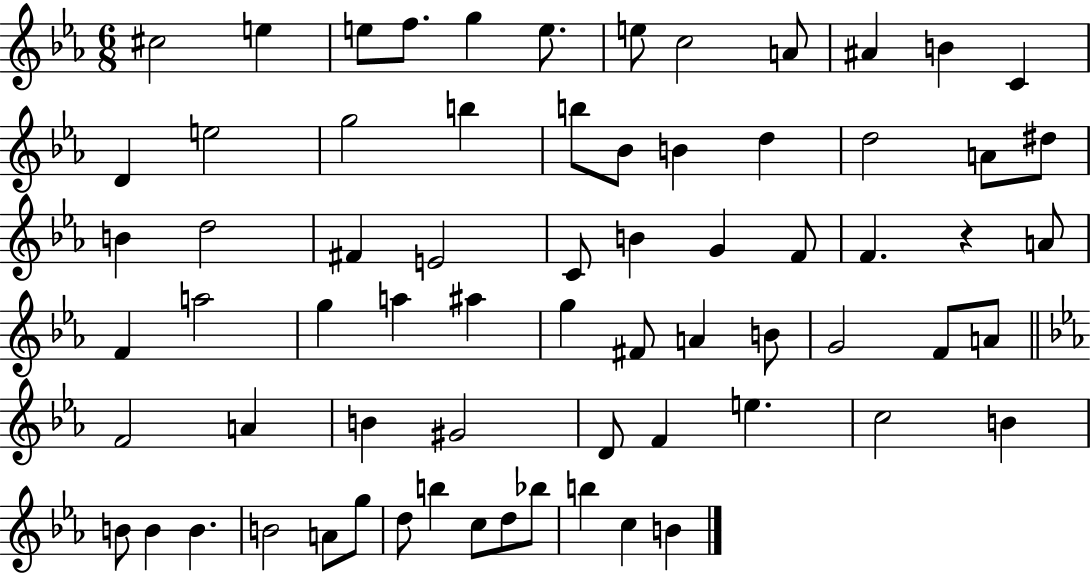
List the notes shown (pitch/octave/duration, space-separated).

C#5/h E5/q E5/e F5/e. G5/q E5/e. E5/e C5/h A4/e A#4/q B4/q C4/q D4/q E5/h G5/h B5/q B5/e Bb4/e B4/q D5/q D5/h A4/e D#5/e B4/q D5/h F#4/q E4/h C4/e B4/q G4/q F4/e F4/q. R/q A4/e F4/q A5/h G5/q A5/q A#5/q G5/q F#4/e A4/q B4/e G4/h F4/e A4/e F4/h A4/q B4/q G#4/h D4/e F4/q E5/q. C5/h B4/q B4/e B4/q B4/q. B4/h A4/e G5/e D5/e B5/q C5/e D5/e Bb5/e B5/q C5/q B4/q